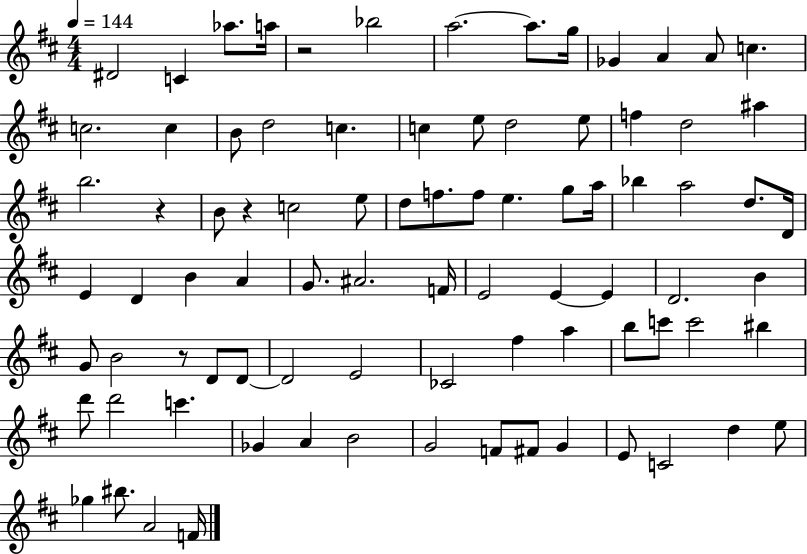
D#4/h C4/q Ab5/e. A5/s R/h Bb5/h A5/h. A5/e. G5/s Gb4/q A4/q A4/e C5/q. C5/h. C5/q B4/e D5/h C5/q. C5/q E5/e D5/h E5/e F5/q D5/h A#5/q B5/h. R/q B4/e R/q C5/h E5/e D5/e F5/e. F5/e E5/q. G5/e A5/s Bb5/q A5/h D5/e. D4/s E4/q D4/q B4/q A4/q G4/e. A#4/h. F4/s E4/h E4/q E4/q D4/h. B4/q G4/e B4/h R/e D4/e D4/e D4/h E4/h Cb4/h F#5/q A5/q B5/e C6/e C6/h B#5/q D6/e D6/h C6/q. Gb4/q A4/q B4/h G4/h F4/e F#4/e G4/q E4/e C4/h D5/q E5/e Gb5/q B#5/e. A4/h F4/s